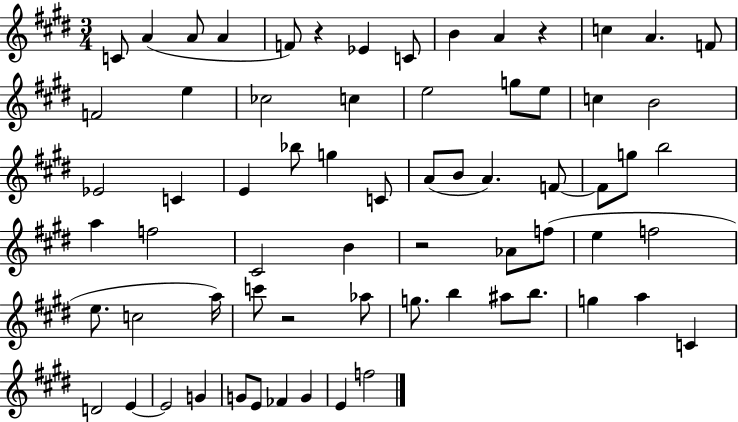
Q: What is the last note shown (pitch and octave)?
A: F5